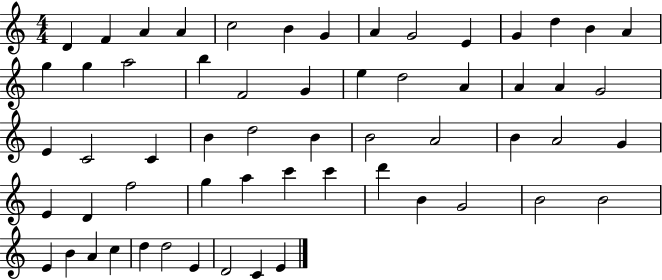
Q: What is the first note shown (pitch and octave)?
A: D4